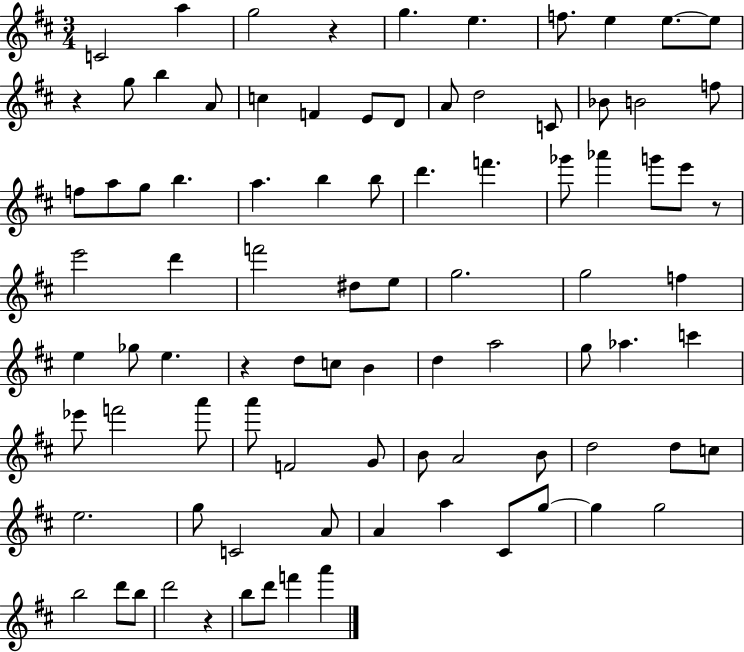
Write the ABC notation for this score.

X:1
T:
M:3/4
L:1/8
K:D
=C4 a2 | g4 z2 | g3 e3 | =f3/2 e2 e3/2- e |
z2 g b2 A | =c2 =F2 E D | A d4 =C | _B =B4 =f |
=f a g b3 | a3 b2 b | d'3 =f'3 | _g' _a'2 =g' e' z |
e'4 d'2 | =f'4 ^d e | g6 | g4 =f2 |
e2 _g e3 | z2 d =c B2 | d2 a4 | g _a3 =c'2 |
_e' =f'4 a' | a' =F4 G | B A4 B | d4 d =c |
e6 | g =C4 A | A2 a2 C g- | g2 g4 |
b4 d' b | d'4 z2 | b d' =f'2 a'2 |]